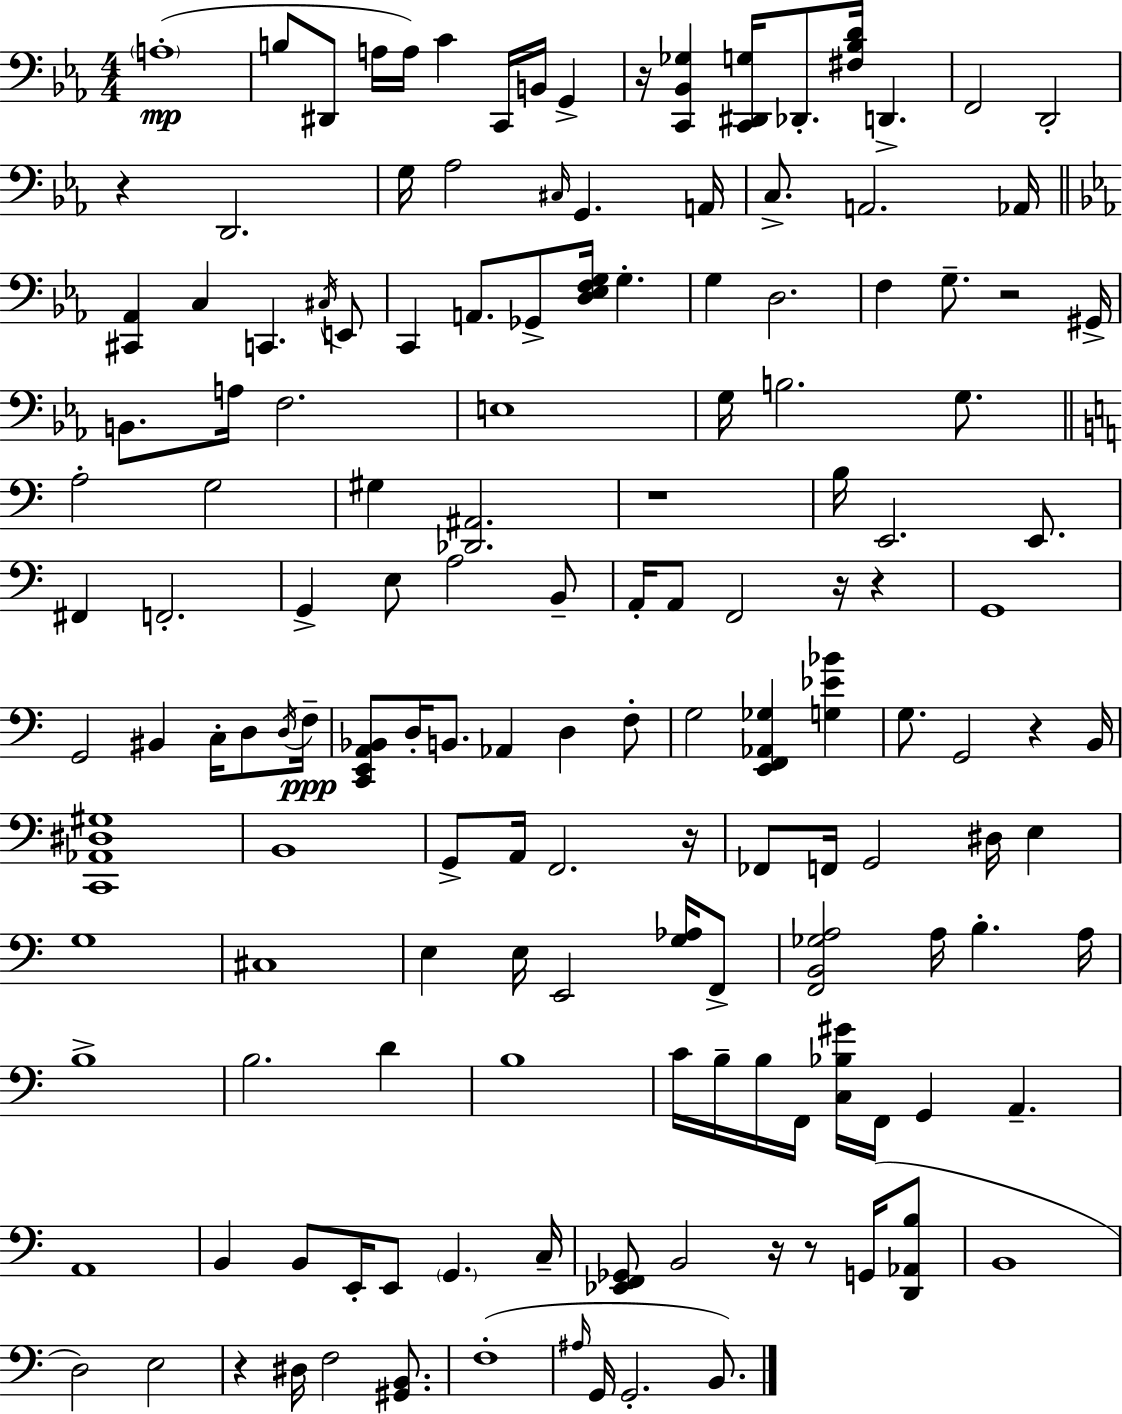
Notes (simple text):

A3/w B3/e D#2/e A3/s A3/s C4/q C2/s B2/s G2/q R/s [C2,Bb2,Gb3]/q [C2,D#2,G3]/s Db2/e. [F#3,Bb3,D4]/s D2/q. F2/h D2/h R/q D2/h. G3/s Ab3/h {C#3/s} G2/q. A2/s C3/e. A2/h. Ab2/s [C#2,Ab2]/q C3/q C2/q. {C#3/s} E2/e C2/q A2/e. Gb2/e [D3,Eb3,F3,G3]/s G3/q. G3/q D3/h. F3/q G3/e. R/h G#2/s B2/e. A3/s F3/h. E3/w G3/s B3/h. G3/e. A3/h G3/h G#3/q [Db2,A#2]/h. R/w B3/s E2/h. E2/e. F#2/q F2/h. G2/q E3/e A3/h B2/e A2/s A2/e F2/h R/s R/q G2/w G2/h B#2/q C3/s D3/e {D3/s} F3/s [C2,E2,A2,Bb2]/e D3/s B2/e. Ab2/q D3/q F3/e G3/h [E2,F2,Ab2,Gb3]/q [G3,Eb4,Bb4]/q G3/e. G2/h R/q B2/s [C2,Ab2,D#3,G#3]/w B2/w G2/e A2/s F2/h. R/s Fb2/e F2/s G2/h D#3/s E3/q G3/w C#3/w E3/q E3/s E2/h [G3,Ab3]/s F2/e [F2,B2,Gb3,A3]/h A3/s B3/q. A3/s B3/w B3/h. D4/q B3/w C4/s B3/s B3/s F2/s [C3,Bb3,G#4]/s F2/s G2/q A2/q. A2/w B2/q B2/e E2/s E2/e G2/q. C3/s [Eb2,F2,Gb2]/e B2/h R/s R/e G2/s [D2,Ab2,B3]/e B2/w D3/h E3/h R/q D#3/s F3/h [G#2,B2]/e. F3/w {A#3/s} G2/s G2/h. B2/e.